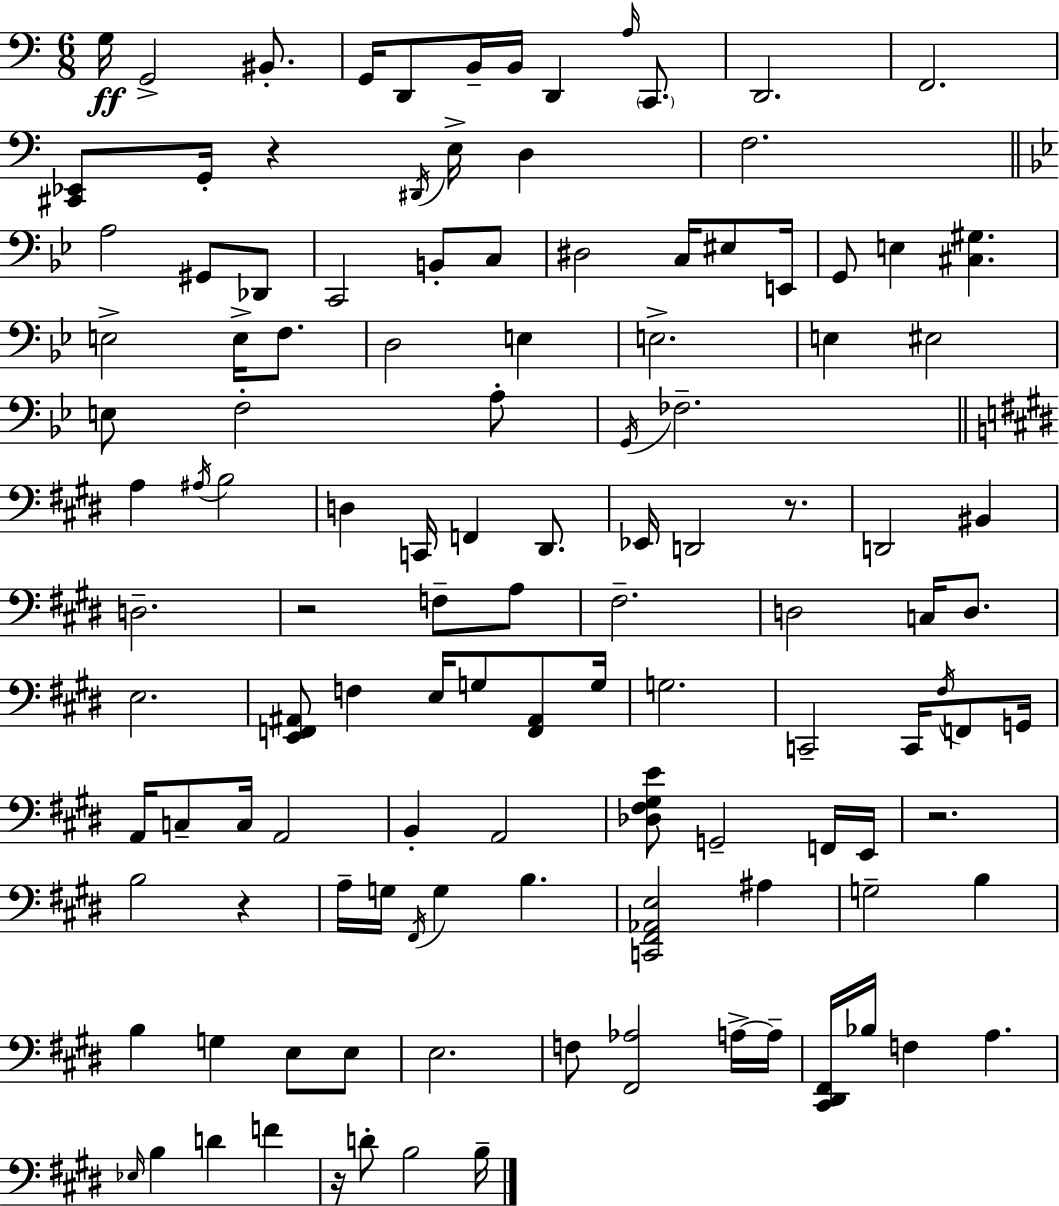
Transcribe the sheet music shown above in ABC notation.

X:1
T:
M:6/8
L:1/8
K:Am clef=bass
!ff!G,/2 !accent!G,,4 .^B,,3/2 | G,,/2 D,, !tenuto!B,,/2 B,,/2 D,,2 {A,/2} C,,3/2 | D,,6 | F,,6 |
[^C,,_E,,] .G,,/2 z2 {/^D,,/2} !accent!=E,/2 =D,2 | F,6 ||
K:Gm clef=bass
A,4 ^G,, _D,, | C,,4 .=B,, C, | ^D,4 C,/2 ^E, =E,,/2 | G,, =E,2 [^C,^G,]3 |
!accent!=E,4 !accent!=E,/2 F,3/2 | D,4 =E,2 | !accent!=E,6 | =E,2 ^E,4 |
=E, .F,4 .A, | {/G,,/2} !tenuto!_F,6 ||
K:E clef=bass
A,2 {/^A,/2} B,4 | =D,2 =C,,/2 =F,,2 ^D,,3/2 | _E,,/2 =D,,4 z3/2 | =D,,4 ^B,,2 |
!tenuto!=D,6 | z4 !tenuto!=F, A, | !tenuto!F,6 | =D,4 =C,/2 =D,3/2 |
E,6 | [E,,=F,,^A,,] =F,2 E,/2 =G, [=F,,^A,,] =G,/2 | =G,6 | !tenuto!=C,,4 =C,,/2 {/F,/2} =F,, =G,,/2 |
A,,/2 !tenuto!=C, =C,/2 A,,4 | .B,,2 A,,4 | [_D,F,G,E] !tenuto!=G,,4 =F,,/2 E,,/2 | z6 |
B,4 z2 | !tenuto!A,/2 =G,/2 {/F,,/2} =G,2 B,3 | [=C,,F,,_A,,E,]4 ^A,2 | !tenuto!=G,4 B,2 |
B,2 =G,2 E, E, | E,6 | =F, [^F,,_A,]4 !accent!=A,/2- !tenuto!=A,/2 | [C,,D,,F,,]/2 _B,/2 =F,2 A,3 |
{_E,/2} B,2 =D2 =F2 | z/2 .=D B,4 !tenuto!B,/2 |]